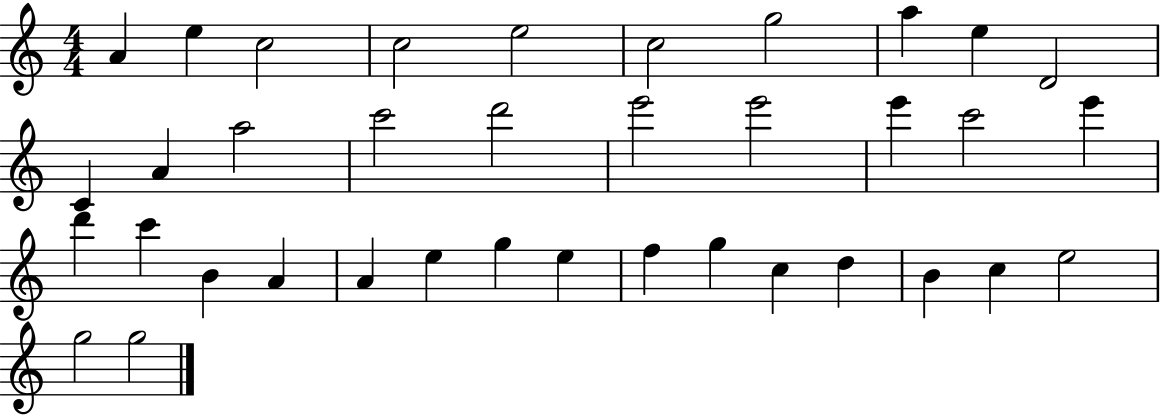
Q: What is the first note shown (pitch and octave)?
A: A4